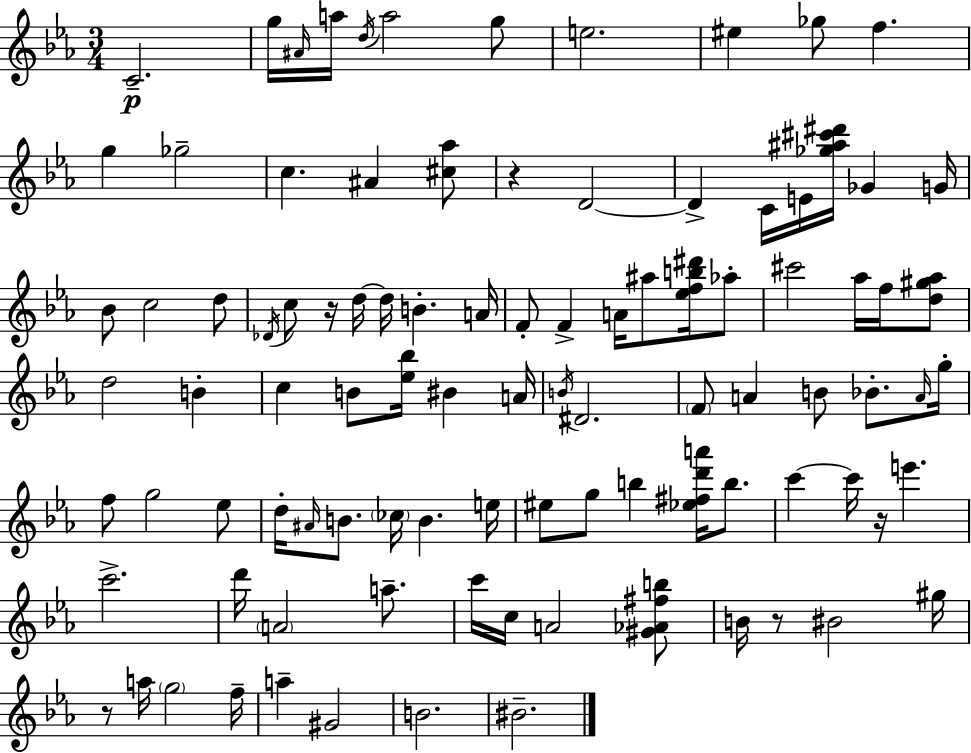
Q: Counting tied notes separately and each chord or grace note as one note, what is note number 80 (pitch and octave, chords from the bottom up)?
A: C5